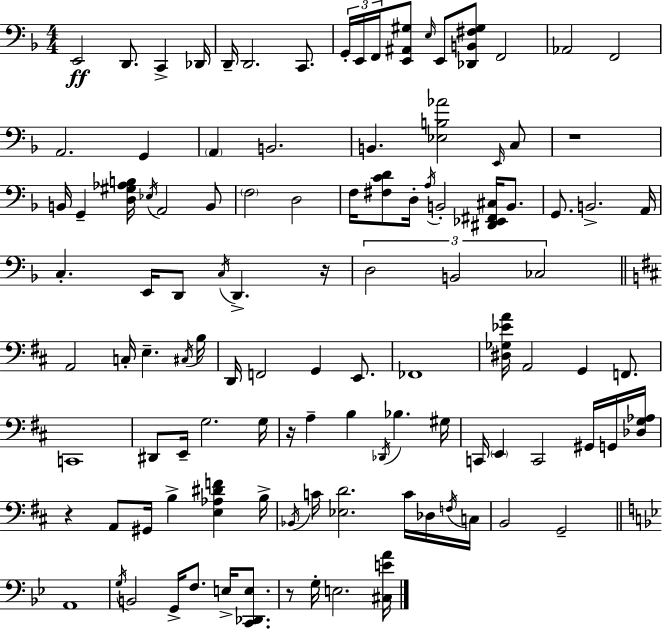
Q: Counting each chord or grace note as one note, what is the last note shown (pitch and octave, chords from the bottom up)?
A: [C#3,E4,A4]